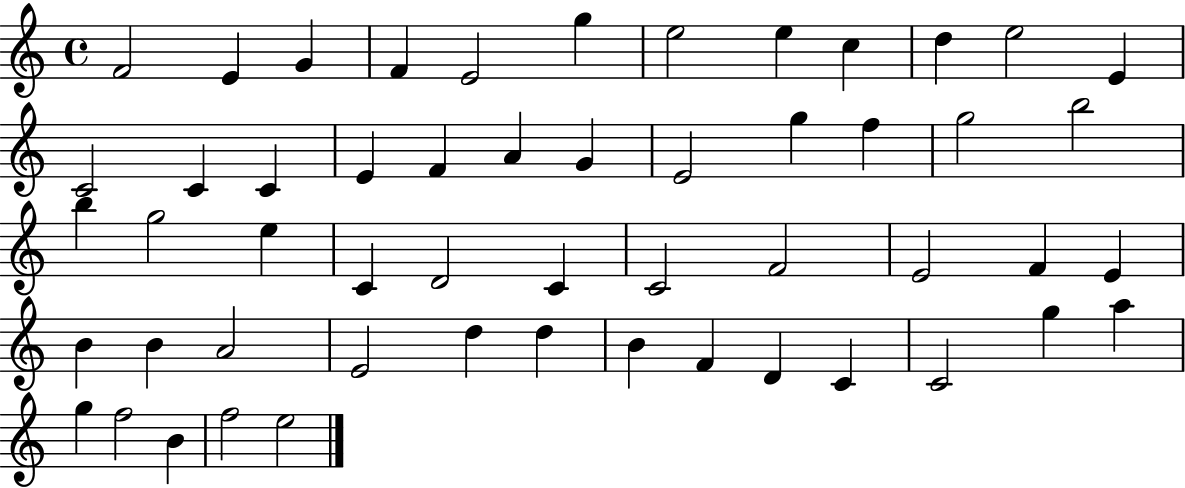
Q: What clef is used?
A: treble